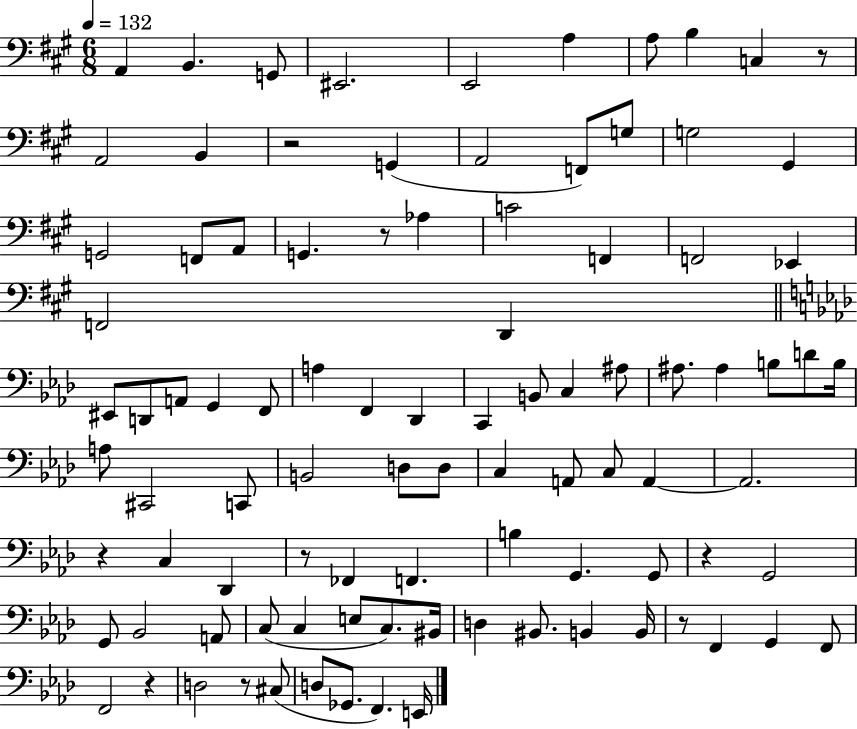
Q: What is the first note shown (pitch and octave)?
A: A2